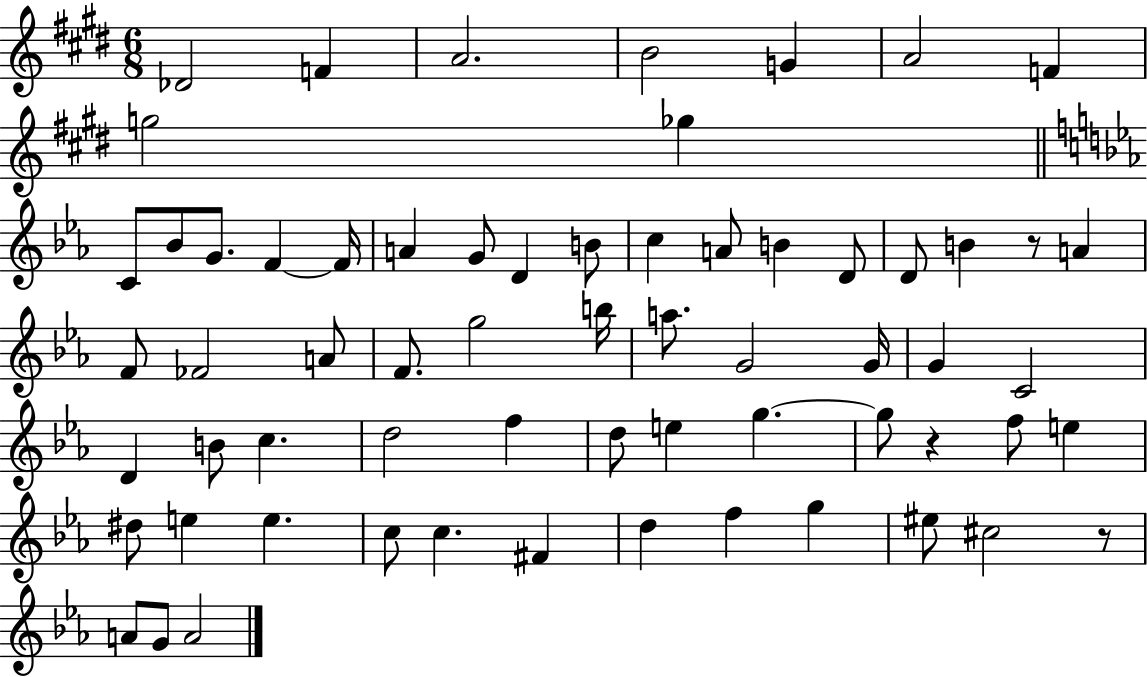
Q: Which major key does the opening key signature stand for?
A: E major